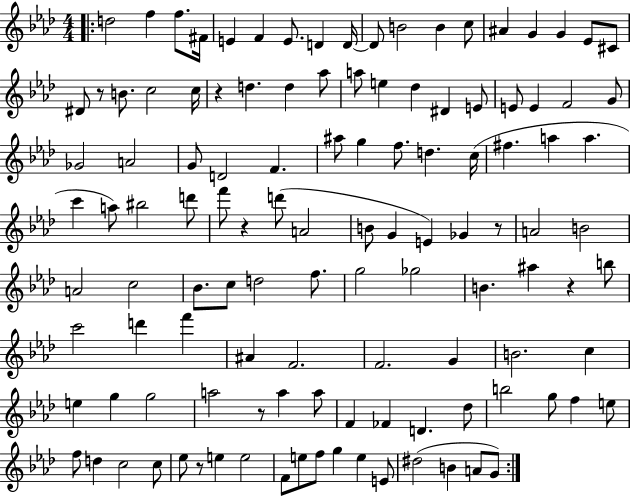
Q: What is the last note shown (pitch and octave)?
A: G4